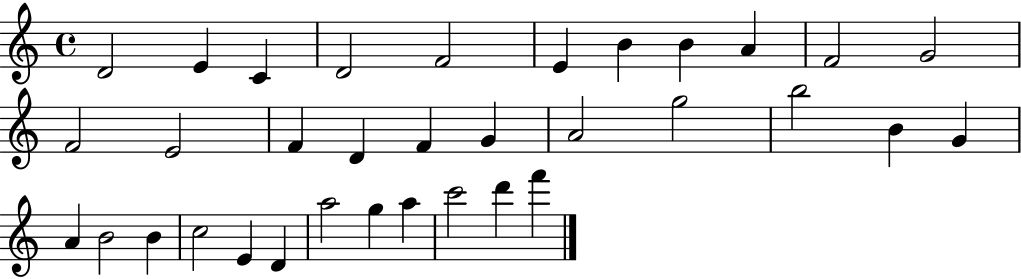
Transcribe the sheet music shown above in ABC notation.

X:1
T:
M:C
L:1/8
K:C
D4 E2 C2 | D4 F4 | E2 B2 B2 A2 | F4 G4 |
F4 E4 | F2 D2 F2 G2 | A4 g4 | b4 B2 G2 |
A2 B4 B2 | c4 E2 D2 | a4 g2 a2 | c'4 d'2 f'2 |]